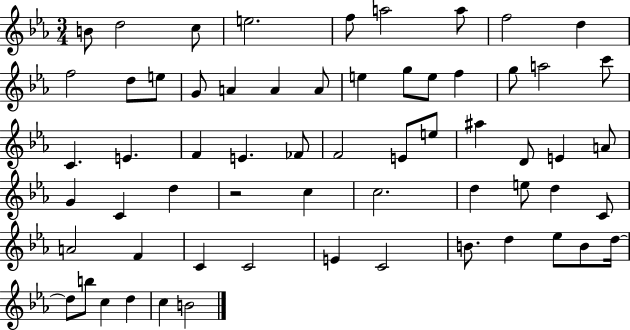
X:1
T:
M:3/4
L:1/8
K:Eb
=B d4 c | =e6 | f =a4 =a | f4 d2 |
f4 d =e | G =A2 =A2 =A | =e2 g =e f2 | g =a4 c' |
C3 =E3 | F2 =E3 _F | F4 =E =e | ^a2 D =E2 =A |
G2 C2 d2 | z4 c2 | c6 | d2 =e d2 C |
=A4 F2 | C2 C4 | =E2 C4 | =B3/2 d2 e =B d/2- |
d =b c2 d2 | c2 =B4 |]